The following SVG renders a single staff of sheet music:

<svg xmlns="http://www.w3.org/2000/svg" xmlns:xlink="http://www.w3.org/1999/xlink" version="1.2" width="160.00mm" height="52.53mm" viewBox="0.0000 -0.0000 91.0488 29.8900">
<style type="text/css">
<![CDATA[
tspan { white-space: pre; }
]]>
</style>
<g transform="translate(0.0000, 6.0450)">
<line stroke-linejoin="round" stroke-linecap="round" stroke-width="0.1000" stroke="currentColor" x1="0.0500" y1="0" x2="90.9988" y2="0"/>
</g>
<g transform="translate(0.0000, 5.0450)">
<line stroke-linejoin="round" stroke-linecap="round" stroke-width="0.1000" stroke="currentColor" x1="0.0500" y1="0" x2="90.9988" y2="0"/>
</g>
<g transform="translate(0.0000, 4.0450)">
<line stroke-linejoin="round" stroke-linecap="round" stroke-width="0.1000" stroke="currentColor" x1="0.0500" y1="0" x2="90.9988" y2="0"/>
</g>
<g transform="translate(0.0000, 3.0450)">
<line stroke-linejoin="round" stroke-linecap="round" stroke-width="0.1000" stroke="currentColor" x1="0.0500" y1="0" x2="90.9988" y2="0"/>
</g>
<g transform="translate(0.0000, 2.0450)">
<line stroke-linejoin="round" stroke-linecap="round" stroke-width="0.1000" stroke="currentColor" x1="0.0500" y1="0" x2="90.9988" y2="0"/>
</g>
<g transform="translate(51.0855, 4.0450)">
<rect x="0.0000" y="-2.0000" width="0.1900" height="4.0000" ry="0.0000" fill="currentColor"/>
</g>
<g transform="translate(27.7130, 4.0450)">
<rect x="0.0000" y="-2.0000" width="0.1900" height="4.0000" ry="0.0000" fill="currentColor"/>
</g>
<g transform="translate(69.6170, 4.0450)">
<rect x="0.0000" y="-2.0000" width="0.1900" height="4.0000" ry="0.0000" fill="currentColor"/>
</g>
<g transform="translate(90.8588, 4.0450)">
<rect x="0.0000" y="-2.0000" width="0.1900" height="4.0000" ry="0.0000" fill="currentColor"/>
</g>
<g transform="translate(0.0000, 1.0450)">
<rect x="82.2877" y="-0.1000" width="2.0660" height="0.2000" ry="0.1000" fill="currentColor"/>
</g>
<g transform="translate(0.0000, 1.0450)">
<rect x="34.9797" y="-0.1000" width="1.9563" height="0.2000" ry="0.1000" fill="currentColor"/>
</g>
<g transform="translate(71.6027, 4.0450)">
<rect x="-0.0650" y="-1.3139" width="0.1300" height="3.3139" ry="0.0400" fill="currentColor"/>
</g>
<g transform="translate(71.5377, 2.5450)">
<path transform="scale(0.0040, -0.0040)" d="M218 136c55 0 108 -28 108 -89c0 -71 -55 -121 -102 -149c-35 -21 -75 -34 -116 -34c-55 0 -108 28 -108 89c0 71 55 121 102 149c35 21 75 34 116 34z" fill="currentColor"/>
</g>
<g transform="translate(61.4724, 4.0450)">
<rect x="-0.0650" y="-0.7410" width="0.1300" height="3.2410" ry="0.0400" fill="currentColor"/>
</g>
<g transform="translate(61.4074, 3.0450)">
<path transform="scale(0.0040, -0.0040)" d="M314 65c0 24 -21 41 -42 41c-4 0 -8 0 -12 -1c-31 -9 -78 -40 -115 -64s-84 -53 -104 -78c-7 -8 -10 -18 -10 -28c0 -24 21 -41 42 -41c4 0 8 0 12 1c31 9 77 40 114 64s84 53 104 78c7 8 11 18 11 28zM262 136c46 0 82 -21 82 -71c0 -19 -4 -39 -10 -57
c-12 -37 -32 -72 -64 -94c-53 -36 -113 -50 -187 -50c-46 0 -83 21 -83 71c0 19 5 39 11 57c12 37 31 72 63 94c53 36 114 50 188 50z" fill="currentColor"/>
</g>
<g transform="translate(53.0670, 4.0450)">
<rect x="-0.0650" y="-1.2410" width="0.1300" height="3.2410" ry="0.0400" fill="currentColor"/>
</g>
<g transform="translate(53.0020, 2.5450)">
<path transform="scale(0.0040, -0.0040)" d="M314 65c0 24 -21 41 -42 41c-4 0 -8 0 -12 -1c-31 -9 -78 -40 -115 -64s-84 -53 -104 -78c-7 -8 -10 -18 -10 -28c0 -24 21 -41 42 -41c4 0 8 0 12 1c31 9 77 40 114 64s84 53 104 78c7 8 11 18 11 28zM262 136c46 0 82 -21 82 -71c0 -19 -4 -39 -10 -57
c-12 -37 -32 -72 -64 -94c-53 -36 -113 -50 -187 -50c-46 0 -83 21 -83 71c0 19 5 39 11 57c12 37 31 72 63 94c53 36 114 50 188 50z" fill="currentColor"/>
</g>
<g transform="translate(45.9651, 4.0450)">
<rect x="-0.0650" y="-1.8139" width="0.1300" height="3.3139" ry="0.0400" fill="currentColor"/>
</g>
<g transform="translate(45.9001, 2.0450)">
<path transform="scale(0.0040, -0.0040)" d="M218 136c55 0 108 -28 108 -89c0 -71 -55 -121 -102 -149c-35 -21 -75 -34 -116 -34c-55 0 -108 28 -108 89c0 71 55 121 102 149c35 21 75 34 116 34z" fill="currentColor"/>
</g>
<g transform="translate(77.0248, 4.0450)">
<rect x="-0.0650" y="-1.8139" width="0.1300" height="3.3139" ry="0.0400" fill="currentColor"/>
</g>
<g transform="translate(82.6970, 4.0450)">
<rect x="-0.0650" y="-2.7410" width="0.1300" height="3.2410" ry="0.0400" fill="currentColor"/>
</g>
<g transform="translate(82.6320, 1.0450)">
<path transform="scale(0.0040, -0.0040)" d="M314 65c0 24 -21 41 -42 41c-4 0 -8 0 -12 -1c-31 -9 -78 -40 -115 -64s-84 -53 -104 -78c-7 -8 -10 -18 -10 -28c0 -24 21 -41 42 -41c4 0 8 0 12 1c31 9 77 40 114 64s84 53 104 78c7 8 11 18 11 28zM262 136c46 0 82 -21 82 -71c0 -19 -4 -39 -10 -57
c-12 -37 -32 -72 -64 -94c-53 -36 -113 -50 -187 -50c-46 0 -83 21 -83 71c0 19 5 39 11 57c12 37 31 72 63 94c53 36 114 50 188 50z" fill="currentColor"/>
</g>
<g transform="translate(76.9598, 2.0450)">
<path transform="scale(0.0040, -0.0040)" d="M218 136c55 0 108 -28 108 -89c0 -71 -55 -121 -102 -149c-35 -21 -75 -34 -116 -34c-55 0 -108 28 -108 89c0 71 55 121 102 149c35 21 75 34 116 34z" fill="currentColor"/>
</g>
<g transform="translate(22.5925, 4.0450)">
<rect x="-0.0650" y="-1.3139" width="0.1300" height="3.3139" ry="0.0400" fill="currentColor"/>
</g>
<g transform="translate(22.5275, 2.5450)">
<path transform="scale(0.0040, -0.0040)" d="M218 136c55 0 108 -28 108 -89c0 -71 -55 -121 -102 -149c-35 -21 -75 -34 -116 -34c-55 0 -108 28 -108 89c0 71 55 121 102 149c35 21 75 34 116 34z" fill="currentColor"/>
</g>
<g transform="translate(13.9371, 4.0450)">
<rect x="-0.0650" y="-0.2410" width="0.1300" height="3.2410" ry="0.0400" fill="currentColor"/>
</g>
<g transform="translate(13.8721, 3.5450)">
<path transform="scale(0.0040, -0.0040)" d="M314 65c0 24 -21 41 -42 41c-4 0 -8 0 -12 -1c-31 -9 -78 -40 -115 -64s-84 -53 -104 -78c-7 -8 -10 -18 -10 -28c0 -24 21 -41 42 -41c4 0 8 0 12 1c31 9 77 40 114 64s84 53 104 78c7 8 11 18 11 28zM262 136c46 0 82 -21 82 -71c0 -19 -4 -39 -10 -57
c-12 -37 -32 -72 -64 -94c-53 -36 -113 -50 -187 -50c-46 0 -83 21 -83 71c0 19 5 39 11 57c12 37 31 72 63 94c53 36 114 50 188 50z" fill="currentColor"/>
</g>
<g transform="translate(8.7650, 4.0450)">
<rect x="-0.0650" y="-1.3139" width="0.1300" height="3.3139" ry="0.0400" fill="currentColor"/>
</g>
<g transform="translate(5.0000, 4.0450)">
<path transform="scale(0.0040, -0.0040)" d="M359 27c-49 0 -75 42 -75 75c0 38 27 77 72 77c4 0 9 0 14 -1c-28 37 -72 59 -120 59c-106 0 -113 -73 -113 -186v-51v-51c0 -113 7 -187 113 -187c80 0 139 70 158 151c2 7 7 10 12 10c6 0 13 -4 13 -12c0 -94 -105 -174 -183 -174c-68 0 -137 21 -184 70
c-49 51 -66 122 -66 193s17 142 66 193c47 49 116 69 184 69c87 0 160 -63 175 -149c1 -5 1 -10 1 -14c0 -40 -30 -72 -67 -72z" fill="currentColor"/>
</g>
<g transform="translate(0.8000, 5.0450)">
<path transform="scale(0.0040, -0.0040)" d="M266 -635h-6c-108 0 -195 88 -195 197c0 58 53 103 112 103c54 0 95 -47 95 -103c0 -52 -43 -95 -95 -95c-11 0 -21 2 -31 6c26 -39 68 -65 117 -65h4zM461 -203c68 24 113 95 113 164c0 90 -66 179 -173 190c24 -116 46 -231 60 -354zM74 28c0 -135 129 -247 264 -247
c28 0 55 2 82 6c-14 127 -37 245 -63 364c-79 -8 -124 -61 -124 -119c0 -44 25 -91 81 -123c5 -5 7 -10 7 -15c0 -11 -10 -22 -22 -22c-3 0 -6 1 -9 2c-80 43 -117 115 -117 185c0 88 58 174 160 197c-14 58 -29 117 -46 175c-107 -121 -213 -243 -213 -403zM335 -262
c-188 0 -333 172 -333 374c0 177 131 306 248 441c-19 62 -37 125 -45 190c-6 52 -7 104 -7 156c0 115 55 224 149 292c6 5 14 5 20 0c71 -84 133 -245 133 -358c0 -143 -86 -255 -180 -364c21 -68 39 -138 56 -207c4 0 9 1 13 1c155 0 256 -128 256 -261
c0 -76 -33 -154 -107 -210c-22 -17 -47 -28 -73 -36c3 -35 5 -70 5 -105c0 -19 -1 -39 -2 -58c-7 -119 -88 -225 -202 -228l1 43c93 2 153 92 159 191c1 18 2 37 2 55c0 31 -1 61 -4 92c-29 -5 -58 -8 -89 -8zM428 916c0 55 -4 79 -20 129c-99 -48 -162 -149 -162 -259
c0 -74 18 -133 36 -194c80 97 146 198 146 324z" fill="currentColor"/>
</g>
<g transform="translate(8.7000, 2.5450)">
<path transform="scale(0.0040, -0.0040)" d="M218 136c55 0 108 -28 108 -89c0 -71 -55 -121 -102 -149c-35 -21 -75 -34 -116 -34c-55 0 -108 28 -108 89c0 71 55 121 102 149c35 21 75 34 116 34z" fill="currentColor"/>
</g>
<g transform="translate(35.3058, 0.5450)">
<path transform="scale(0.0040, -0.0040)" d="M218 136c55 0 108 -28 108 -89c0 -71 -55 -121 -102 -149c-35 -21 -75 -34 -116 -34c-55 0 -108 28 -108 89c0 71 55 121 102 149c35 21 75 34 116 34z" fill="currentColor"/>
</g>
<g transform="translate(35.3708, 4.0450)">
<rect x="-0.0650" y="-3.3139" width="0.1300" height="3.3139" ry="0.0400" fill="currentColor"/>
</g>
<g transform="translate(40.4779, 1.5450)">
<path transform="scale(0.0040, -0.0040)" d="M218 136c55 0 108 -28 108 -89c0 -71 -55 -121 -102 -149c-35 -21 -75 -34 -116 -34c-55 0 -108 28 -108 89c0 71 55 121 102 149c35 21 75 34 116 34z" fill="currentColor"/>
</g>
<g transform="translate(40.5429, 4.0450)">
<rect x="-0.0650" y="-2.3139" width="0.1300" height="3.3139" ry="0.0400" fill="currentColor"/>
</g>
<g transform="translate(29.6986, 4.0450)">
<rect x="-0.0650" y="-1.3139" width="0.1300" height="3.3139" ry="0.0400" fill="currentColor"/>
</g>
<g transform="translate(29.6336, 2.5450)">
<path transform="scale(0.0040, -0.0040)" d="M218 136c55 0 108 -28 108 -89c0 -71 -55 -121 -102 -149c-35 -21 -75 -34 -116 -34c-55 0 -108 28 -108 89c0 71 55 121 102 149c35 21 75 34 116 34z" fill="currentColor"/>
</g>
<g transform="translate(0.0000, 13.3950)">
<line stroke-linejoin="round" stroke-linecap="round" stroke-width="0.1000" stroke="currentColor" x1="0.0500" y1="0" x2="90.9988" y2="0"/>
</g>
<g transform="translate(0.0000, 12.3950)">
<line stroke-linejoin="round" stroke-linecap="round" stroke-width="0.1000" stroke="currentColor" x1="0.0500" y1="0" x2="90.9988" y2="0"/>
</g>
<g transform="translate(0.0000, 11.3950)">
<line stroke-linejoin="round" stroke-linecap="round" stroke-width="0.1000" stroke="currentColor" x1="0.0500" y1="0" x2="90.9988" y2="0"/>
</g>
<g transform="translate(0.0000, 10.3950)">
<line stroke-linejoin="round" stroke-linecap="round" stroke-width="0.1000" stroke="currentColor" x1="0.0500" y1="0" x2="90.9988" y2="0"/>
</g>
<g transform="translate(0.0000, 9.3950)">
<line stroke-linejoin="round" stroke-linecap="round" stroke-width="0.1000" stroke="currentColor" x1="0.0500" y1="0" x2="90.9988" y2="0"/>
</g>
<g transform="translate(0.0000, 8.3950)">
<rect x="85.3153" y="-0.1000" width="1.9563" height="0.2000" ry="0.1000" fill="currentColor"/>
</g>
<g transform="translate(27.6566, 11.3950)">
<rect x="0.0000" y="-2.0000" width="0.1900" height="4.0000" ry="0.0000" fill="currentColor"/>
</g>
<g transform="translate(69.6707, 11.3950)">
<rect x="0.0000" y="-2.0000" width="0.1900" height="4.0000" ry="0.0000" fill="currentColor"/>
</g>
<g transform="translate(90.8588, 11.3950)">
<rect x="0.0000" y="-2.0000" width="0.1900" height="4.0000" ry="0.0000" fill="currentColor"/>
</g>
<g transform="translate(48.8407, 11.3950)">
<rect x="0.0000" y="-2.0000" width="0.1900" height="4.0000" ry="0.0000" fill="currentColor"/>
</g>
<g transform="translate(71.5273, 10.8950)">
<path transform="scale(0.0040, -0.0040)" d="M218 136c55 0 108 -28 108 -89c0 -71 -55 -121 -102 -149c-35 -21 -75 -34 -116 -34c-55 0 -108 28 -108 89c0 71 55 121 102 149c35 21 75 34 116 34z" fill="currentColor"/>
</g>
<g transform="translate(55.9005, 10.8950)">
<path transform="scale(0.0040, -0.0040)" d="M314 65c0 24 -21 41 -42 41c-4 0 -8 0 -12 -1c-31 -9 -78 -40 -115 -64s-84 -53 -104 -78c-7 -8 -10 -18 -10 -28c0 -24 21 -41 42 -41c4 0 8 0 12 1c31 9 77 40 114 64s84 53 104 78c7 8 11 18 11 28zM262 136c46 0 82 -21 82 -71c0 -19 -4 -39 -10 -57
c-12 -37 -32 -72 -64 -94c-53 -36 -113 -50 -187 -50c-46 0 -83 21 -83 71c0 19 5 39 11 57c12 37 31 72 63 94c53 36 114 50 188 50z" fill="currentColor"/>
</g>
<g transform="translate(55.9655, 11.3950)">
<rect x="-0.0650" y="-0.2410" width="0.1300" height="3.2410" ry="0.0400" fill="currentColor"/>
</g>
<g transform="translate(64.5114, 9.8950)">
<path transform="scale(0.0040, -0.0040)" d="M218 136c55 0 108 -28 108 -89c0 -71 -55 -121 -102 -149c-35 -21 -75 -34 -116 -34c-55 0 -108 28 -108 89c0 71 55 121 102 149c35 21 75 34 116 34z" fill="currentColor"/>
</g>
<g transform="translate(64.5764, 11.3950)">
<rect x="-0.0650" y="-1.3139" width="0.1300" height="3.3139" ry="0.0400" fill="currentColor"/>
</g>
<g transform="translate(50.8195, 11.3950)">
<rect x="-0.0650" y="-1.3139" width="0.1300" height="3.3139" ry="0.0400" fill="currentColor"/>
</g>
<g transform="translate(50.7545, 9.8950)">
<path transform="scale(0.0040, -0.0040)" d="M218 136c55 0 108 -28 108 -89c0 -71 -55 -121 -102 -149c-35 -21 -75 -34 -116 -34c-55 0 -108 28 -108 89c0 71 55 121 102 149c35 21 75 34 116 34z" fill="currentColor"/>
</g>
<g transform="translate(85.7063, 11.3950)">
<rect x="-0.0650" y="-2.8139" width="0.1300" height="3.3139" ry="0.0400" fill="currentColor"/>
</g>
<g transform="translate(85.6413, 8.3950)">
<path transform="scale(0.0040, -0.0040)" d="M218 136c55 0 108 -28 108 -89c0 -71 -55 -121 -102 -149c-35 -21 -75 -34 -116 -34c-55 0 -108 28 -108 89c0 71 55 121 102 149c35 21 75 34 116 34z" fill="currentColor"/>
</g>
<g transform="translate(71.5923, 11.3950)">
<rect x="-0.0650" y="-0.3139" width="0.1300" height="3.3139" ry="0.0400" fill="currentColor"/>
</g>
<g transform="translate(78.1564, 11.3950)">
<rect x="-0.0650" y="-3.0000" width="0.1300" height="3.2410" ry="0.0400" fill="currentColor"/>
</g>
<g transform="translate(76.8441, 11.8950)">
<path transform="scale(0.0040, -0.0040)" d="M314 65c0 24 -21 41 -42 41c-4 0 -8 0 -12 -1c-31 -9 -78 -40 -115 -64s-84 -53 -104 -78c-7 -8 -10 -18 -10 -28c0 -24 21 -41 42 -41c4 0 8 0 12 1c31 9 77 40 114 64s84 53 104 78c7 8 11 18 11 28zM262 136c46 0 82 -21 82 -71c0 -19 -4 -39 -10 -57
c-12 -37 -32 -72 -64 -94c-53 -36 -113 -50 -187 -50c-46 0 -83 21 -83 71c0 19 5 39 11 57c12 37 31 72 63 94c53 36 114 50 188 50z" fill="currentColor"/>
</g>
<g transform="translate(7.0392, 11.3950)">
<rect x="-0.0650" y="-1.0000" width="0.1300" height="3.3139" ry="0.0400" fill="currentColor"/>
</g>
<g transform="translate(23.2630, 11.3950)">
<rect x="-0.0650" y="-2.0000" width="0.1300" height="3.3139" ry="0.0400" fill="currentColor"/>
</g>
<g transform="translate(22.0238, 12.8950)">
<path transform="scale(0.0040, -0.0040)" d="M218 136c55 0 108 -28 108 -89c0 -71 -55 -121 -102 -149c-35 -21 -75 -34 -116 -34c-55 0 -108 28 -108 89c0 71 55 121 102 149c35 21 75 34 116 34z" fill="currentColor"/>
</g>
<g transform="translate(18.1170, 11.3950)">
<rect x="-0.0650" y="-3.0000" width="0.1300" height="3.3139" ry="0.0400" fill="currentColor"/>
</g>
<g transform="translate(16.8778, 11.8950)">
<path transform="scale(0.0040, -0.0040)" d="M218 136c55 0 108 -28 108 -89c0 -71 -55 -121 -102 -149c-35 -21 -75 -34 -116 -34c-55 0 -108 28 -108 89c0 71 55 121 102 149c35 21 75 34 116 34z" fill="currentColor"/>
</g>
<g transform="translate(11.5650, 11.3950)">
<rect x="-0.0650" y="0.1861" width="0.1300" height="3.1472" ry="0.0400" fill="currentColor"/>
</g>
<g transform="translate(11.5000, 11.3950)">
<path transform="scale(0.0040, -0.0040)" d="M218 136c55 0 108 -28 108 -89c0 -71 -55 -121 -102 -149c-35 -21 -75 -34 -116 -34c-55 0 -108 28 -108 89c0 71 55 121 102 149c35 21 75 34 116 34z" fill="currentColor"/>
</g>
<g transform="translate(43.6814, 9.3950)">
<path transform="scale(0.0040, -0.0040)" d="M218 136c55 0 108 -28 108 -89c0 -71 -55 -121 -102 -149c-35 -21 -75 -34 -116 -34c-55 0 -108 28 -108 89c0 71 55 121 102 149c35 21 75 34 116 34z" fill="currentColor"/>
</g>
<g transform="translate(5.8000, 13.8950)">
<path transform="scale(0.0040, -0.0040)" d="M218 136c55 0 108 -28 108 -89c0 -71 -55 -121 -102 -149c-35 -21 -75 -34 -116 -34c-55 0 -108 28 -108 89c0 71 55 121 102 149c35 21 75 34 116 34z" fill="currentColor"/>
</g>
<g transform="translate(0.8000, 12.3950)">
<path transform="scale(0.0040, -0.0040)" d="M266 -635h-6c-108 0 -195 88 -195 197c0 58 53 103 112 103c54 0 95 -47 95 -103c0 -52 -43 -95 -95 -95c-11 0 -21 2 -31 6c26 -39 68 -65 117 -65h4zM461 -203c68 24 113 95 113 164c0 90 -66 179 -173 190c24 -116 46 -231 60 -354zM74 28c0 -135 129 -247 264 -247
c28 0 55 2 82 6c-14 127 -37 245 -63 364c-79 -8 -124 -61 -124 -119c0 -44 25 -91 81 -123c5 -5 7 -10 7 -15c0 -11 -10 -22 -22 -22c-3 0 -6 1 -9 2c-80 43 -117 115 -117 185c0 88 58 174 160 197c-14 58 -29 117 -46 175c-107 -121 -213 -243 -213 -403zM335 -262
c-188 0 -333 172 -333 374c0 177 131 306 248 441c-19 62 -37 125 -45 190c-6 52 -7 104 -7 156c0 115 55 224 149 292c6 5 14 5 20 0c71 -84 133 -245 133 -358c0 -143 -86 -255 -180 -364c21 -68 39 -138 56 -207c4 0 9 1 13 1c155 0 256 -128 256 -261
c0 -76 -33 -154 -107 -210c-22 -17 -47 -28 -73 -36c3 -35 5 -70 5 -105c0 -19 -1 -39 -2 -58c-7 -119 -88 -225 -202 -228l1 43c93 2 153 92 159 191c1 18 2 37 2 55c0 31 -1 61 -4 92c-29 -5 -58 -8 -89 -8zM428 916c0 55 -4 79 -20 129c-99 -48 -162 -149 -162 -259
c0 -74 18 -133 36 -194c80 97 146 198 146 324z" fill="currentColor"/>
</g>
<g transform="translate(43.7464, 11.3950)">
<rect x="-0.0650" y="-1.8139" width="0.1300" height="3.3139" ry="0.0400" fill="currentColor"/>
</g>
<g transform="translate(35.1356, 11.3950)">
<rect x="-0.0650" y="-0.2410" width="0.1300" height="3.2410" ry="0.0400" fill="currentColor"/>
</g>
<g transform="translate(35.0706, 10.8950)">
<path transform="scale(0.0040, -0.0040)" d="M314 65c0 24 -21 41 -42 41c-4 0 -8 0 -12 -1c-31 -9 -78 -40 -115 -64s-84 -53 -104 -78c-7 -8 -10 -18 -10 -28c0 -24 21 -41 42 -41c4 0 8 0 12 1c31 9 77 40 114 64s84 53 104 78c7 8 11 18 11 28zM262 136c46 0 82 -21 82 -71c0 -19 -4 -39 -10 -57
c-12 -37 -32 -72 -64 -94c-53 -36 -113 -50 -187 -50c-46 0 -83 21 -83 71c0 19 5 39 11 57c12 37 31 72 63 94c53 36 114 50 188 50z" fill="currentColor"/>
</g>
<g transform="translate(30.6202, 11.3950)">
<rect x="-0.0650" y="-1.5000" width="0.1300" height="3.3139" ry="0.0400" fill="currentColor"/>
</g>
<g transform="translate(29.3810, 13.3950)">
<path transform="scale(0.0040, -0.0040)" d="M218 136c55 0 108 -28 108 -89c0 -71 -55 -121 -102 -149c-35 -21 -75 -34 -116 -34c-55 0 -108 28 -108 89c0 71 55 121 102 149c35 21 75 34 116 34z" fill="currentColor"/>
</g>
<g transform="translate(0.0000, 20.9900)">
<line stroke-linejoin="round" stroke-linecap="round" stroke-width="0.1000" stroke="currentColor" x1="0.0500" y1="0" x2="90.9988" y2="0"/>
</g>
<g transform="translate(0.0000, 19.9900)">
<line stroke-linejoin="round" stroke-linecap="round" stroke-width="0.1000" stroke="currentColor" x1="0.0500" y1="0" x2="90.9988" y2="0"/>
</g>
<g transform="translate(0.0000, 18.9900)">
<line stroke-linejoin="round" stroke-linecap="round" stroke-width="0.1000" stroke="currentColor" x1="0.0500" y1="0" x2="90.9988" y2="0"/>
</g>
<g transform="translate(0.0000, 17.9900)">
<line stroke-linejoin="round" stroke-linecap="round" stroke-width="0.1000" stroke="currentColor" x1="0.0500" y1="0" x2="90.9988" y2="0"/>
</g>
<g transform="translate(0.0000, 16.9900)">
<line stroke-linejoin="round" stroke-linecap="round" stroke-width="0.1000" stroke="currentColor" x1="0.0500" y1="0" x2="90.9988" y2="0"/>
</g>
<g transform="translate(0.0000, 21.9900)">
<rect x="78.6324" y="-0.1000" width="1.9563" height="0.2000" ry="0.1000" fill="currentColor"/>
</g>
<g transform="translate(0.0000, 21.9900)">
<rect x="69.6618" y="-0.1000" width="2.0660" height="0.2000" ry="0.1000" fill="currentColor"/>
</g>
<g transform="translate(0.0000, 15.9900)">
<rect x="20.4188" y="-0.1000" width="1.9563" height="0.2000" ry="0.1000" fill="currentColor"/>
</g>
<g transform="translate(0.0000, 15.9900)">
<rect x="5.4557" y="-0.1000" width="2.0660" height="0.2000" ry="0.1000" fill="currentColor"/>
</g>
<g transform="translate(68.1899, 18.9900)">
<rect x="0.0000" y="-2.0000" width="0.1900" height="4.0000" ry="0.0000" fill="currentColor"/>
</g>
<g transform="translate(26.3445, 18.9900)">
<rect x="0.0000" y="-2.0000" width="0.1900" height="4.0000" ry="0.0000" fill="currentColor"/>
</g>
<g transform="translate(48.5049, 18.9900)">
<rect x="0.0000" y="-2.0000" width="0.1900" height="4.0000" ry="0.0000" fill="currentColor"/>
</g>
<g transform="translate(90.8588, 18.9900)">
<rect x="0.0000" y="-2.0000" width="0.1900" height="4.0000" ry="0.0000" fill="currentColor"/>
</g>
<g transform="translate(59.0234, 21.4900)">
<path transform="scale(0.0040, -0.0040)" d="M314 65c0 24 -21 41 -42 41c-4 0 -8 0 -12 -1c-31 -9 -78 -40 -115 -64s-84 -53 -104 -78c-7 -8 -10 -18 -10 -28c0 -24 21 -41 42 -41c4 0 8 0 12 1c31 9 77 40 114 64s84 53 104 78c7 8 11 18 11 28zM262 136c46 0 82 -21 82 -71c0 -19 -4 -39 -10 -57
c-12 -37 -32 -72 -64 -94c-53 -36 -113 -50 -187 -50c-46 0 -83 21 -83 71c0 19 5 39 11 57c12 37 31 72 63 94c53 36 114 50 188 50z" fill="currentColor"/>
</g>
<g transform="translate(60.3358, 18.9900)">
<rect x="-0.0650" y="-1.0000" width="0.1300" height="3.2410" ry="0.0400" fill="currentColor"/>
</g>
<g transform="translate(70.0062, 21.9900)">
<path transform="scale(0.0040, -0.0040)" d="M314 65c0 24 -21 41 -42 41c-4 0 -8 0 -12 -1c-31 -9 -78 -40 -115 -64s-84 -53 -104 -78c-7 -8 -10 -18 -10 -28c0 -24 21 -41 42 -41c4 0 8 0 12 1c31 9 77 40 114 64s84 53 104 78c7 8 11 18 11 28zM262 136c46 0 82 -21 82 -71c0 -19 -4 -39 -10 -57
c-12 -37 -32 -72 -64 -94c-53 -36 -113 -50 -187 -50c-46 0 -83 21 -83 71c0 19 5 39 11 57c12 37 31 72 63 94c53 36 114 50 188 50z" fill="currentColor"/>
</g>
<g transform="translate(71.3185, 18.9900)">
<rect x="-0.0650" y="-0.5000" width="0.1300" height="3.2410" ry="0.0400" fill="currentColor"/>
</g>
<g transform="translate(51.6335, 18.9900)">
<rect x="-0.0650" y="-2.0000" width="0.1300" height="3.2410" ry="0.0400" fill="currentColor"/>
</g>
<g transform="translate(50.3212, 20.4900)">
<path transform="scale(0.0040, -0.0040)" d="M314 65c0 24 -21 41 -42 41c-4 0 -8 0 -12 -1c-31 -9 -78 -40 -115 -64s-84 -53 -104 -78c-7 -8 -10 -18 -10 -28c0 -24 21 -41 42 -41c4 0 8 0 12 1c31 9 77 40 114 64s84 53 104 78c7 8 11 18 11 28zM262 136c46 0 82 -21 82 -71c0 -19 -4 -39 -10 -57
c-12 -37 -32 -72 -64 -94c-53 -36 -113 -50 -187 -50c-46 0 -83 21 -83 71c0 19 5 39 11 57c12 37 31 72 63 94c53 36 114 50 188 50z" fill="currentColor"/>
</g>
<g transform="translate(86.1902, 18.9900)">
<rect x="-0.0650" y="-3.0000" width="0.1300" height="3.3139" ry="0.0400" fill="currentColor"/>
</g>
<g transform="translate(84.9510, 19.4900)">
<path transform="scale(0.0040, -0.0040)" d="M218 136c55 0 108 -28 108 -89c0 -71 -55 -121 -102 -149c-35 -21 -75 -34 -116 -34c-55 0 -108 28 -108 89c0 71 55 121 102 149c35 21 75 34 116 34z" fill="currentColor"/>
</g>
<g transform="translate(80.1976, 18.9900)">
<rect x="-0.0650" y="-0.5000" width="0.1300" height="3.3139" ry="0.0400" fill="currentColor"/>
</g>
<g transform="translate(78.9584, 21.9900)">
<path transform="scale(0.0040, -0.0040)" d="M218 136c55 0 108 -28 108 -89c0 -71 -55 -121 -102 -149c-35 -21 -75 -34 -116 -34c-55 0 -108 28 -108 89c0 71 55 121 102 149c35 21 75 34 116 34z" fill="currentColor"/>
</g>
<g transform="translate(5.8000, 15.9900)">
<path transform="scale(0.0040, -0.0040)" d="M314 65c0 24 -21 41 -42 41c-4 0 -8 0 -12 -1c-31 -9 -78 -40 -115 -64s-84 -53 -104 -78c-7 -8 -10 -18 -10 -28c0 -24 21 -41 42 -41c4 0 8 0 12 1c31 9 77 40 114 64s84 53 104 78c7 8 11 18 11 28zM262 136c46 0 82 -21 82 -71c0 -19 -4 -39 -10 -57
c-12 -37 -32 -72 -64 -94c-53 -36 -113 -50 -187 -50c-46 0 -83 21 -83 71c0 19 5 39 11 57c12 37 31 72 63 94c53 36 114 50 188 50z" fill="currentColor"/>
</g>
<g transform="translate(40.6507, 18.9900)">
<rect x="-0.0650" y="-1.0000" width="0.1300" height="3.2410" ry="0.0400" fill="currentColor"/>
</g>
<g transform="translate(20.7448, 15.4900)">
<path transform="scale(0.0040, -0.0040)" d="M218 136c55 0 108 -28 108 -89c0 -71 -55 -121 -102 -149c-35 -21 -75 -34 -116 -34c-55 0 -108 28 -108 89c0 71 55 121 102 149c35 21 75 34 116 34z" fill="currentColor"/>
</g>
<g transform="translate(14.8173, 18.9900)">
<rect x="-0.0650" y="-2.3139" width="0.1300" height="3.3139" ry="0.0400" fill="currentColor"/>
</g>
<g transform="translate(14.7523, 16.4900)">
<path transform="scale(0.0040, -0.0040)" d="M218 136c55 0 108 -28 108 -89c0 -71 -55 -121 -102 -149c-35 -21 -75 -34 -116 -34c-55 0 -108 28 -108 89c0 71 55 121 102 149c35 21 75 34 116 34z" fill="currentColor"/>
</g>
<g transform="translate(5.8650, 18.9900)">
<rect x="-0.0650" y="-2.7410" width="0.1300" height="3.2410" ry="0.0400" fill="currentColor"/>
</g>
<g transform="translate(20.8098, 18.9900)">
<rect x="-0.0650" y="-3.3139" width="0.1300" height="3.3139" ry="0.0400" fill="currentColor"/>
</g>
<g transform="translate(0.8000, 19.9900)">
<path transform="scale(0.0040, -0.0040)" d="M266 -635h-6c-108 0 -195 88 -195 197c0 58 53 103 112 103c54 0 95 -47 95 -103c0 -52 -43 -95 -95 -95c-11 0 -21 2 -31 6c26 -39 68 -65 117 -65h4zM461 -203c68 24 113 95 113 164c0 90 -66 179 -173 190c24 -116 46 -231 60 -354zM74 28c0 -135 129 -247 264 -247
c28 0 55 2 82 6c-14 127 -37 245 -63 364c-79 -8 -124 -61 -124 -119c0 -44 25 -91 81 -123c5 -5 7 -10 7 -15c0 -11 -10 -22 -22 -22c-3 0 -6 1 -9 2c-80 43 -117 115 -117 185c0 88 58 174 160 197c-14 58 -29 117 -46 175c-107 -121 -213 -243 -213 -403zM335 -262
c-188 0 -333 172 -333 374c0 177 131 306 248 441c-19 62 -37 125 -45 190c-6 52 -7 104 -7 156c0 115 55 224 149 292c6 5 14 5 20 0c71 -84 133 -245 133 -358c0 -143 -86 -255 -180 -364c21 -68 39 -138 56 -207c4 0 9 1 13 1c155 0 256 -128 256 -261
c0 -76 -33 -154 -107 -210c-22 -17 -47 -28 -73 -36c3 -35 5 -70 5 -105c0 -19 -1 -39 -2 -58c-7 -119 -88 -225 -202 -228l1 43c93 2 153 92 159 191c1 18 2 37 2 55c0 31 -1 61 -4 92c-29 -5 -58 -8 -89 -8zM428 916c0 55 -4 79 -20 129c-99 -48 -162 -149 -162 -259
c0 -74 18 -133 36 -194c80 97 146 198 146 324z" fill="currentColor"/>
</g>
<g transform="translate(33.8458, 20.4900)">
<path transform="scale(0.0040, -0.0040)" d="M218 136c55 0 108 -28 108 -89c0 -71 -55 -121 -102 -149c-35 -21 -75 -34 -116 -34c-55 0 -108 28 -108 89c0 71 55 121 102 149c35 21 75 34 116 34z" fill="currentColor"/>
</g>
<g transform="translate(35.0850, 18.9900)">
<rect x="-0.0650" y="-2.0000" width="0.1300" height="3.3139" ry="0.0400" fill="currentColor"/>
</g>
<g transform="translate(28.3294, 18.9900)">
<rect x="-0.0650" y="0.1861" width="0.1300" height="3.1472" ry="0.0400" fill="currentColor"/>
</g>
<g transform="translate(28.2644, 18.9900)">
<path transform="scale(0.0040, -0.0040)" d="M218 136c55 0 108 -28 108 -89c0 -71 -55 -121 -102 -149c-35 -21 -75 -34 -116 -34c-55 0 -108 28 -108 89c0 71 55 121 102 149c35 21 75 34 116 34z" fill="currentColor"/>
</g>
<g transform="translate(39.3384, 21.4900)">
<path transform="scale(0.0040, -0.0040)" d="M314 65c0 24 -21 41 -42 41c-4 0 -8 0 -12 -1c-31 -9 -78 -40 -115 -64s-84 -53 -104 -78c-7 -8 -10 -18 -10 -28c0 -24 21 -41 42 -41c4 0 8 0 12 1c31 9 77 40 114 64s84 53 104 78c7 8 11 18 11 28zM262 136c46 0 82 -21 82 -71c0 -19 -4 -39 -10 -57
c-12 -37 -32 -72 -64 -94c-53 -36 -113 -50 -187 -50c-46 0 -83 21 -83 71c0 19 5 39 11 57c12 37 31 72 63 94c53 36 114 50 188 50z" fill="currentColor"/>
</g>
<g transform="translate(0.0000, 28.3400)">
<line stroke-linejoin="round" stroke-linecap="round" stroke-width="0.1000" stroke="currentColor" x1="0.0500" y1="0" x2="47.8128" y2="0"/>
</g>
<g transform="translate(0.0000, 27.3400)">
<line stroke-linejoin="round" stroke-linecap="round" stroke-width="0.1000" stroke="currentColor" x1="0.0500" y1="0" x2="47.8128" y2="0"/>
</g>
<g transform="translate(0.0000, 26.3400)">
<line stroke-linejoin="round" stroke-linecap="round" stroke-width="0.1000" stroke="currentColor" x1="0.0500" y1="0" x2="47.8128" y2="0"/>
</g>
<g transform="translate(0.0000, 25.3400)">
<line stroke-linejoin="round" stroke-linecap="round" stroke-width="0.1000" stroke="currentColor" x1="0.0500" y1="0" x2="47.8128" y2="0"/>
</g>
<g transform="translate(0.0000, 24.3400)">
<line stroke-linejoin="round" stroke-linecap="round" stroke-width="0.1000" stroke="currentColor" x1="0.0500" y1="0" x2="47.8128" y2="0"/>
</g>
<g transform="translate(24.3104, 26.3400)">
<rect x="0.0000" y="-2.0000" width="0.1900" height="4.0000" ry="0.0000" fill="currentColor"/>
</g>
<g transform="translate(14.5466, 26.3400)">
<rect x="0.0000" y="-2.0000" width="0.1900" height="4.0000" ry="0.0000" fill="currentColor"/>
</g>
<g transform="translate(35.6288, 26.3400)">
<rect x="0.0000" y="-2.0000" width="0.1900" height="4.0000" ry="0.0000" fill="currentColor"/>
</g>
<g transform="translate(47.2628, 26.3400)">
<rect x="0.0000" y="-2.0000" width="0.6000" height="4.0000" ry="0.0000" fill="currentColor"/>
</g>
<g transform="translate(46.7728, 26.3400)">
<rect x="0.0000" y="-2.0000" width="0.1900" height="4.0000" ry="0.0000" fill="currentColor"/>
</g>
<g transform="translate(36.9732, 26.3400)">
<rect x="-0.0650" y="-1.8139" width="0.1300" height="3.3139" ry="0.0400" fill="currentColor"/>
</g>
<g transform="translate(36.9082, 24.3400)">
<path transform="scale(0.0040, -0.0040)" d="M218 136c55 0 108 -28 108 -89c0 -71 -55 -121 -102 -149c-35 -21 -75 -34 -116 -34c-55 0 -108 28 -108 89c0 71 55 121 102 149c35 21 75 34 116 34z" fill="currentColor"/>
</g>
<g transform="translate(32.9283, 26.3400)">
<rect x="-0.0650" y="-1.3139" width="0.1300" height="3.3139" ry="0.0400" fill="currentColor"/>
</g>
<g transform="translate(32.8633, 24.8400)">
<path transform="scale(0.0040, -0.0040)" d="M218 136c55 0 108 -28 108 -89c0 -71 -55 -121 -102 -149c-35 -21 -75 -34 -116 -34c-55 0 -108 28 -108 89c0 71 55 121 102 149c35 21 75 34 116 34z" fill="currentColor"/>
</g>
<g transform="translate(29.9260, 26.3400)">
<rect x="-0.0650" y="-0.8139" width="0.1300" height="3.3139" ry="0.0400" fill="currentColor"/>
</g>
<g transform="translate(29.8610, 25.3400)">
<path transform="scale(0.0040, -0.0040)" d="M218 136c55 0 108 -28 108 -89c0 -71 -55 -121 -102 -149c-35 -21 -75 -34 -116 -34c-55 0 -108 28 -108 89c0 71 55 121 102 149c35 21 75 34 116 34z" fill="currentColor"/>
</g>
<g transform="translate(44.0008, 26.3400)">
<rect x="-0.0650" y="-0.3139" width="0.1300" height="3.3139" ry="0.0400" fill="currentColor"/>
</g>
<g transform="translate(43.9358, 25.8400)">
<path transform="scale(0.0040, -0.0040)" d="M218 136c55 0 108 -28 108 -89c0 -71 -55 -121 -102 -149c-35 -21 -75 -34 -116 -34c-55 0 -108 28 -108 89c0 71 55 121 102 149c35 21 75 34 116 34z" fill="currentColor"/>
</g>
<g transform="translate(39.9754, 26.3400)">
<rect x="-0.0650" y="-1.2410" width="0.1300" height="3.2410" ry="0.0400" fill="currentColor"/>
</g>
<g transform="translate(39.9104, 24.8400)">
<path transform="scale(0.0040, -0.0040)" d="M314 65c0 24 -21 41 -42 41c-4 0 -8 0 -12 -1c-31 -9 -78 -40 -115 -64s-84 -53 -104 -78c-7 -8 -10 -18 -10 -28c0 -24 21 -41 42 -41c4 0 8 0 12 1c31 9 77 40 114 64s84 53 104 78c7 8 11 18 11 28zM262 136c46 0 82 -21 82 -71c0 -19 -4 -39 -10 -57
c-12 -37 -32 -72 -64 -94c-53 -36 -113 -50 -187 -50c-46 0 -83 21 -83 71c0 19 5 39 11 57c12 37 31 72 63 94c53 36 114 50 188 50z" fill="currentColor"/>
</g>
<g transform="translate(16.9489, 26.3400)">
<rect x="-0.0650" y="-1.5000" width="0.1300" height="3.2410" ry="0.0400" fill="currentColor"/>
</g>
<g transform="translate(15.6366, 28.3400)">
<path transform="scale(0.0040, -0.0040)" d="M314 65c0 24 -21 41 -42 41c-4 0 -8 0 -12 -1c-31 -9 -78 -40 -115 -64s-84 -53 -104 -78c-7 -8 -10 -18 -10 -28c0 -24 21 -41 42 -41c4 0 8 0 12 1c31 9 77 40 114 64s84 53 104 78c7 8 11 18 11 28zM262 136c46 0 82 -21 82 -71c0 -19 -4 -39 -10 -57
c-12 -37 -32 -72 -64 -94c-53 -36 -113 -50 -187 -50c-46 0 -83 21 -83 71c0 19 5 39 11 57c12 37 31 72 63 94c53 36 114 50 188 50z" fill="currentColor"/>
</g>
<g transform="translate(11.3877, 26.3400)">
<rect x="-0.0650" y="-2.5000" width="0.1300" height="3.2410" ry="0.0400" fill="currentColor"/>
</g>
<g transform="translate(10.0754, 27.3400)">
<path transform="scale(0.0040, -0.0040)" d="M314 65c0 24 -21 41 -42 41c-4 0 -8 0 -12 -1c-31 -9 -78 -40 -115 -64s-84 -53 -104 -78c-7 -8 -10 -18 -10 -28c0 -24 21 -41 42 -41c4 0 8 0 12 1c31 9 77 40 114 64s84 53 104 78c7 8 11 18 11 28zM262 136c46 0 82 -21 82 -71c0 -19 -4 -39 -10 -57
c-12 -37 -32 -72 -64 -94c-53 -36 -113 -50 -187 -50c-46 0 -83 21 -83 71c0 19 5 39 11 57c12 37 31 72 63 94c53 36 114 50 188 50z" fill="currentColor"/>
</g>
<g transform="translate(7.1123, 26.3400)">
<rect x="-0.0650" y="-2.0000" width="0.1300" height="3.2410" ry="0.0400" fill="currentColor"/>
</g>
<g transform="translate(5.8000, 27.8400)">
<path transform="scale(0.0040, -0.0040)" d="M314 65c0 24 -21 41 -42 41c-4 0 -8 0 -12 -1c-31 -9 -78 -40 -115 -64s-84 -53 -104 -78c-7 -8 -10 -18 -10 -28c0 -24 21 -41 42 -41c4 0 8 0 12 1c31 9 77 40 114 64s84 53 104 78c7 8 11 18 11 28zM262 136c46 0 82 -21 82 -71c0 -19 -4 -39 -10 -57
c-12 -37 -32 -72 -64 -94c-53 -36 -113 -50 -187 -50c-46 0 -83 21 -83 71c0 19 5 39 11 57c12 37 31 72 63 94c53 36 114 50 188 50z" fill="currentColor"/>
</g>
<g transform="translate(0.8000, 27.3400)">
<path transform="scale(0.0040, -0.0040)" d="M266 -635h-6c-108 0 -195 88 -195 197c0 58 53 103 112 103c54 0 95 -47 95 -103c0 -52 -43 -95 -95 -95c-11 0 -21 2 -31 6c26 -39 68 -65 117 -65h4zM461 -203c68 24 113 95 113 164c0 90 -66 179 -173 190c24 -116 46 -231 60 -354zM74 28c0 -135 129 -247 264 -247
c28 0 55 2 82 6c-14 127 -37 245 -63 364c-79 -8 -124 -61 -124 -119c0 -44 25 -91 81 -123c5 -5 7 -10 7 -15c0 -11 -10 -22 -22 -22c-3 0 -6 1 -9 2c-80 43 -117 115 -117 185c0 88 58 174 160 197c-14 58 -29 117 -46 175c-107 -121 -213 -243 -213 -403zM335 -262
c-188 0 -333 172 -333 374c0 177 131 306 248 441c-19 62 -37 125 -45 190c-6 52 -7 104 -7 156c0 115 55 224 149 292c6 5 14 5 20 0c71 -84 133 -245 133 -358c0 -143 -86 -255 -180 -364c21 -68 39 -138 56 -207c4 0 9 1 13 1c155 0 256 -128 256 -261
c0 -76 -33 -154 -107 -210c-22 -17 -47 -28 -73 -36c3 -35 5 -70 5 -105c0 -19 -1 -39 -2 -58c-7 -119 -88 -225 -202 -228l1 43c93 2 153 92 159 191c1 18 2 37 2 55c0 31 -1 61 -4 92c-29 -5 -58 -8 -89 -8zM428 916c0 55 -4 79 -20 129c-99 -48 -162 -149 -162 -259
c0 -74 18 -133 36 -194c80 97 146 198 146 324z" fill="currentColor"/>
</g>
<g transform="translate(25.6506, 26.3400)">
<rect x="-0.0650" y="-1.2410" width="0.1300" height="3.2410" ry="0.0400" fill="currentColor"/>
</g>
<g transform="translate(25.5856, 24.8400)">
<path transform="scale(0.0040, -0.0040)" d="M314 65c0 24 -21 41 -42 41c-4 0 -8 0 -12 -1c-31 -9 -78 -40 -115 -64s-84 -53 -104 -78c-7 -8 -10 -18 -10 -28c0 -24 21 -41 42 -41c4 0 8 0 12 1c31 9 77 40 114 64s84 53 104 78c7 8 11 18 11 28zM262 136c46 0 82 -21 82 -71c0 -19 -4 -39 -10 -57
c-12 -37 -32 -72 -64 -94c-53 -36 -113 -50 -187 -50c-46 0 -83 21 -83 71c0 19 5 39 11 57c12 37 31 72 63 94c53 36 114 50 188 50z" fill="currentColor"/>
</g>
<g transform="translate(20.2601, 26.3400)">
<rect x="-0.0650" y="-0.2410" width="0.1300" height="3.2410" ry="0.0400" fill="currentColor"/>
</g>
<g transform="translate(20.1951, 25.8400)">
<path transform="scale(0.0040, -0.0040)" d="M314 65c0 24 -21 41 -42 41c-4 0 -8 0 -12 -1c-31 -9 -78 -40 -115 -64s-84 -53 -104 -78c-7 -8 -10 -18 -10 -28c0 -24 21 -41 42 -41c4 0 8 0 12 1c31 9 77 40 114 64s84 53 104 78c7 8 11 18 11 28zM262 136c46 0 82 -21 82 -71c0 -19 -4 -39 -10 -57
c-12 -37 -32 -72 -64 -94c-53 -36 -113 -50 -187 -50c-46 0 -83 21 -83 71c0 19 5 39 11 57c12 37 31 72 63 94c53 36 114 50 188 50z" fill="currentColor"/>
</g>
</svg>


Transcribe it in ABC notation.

X:1
T:
M:C
L:1/8
K:C
e2 c4 e2 | e2 b2 g2 f2 | e4 d4 | e2 f2 a4 |
D2 B2 A2 F2 | E2 c4 f2 | e2 c4 e2 | c2 A4 a2 |
a4 g2 b2 | B2 F2 D4 | F4 D4 | C4 C2 A2 |
F4 G4 | E4 c4 | e4 d2 e2 | f2 e4 c2 |]